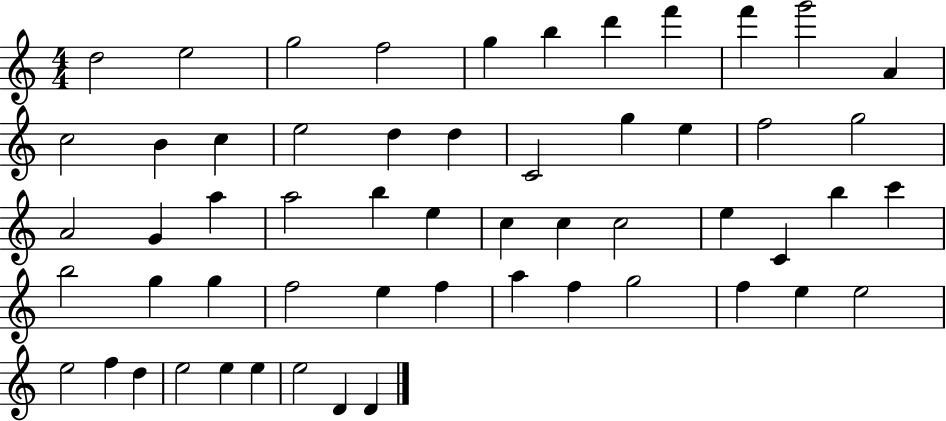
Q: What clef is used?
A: treble